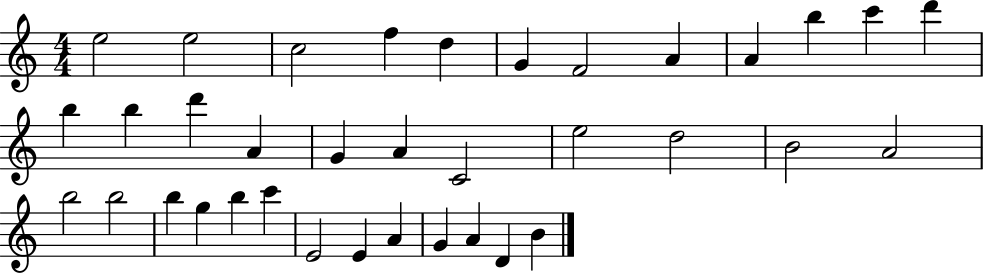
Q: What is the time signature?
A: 4/4